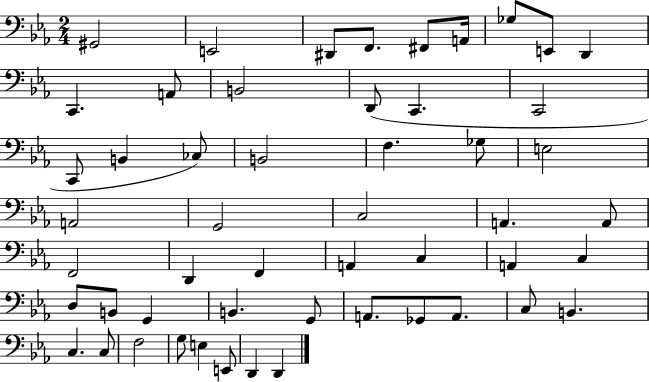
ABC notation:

X:1
T:
M:2/4
L:1/8
K:Eb clef=bass
^G,,4 | =E,,4 | ^D,, F,,3/2 ^F,, =A,,/2 | _G, =E,, D,,2 |
C,,3 =A,, | =B,,4 | (D,, C,,3 | C,,4 |
C,, =B,,2 _C,) | =B,,4 | F,3 _G, | =E,4 |
=A,,4 | G,,4 | C,4 | =A,,3 =A,, |
F,,4 | D,,2 F,,2 | =A,,2 C,2 | =A,,2 C,2 |
D, =B,, G,,2 | =B,,3 G,, | =A,,3/2 _G,, =A,,3/2 | C, =B,,3 |
C,3 C, | F,4 | G, =E,2 =E,, | D,,2 D,,2 |]